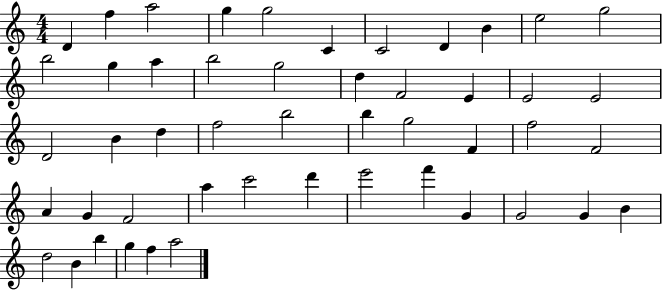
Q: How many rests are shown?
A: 0